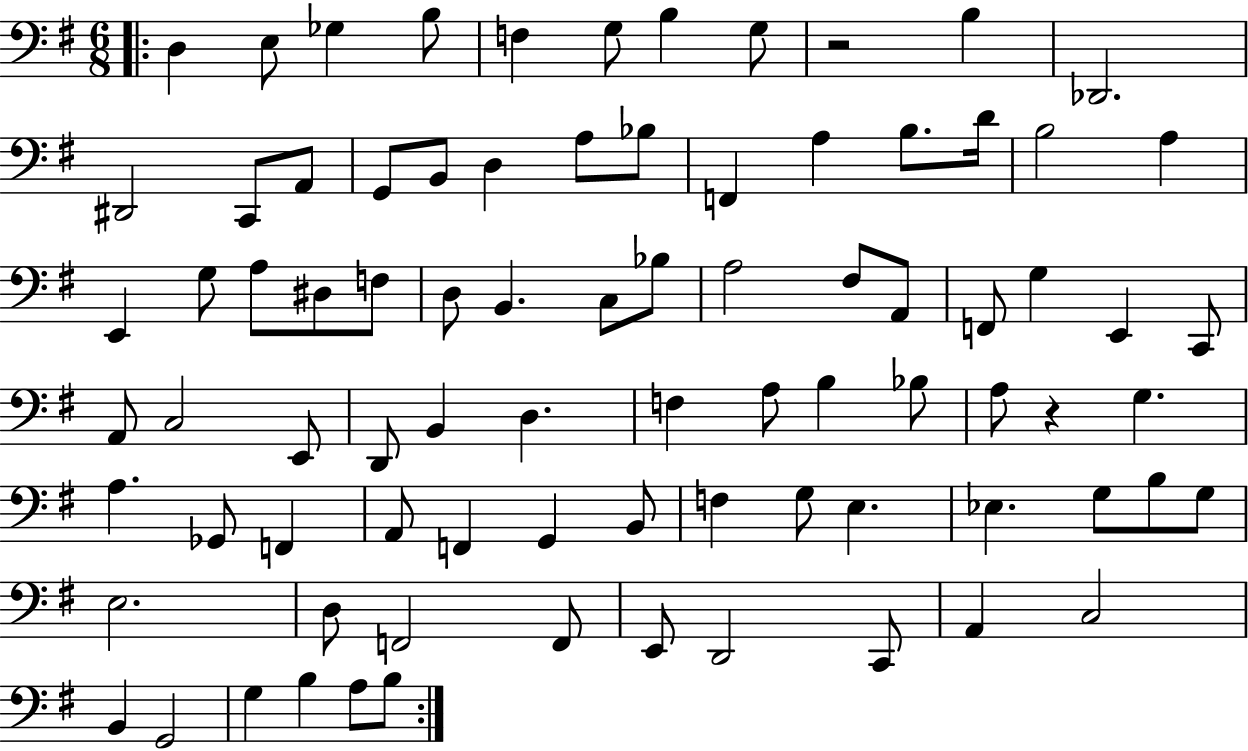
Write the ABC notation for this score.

X:1
T:
M:6/8
L:1/8
K:G clef=bass
|: D,2 E, _G,2 B, | =F,2 G, B,2 G, | z4 B,2 | _D,,6 |
^D,,4 C,, A,, | G,, B,, D,2 A, _B, | =F,,2 A,2 B,3/2 D/2 | B,4 A,2 |
E,,2 G, A, ^D, =F, | D, B,,3 C, _B, | A,4 F, A,, | =F,, G,2 E,,2 C,, |
A,, C,4 E,, | D,, B,,2 D,3 | =F,2 A, B,2 _B, | A, z2 G,3 |
A,3 _G,, =F,,2 | A,, =F,,2 G,,2 B,, | =F,2 G, E,3 | _E,3 G, B, G, |
E,6 | D, =F,,4 =F,, | E,, D,,4 C,, | A,,2 C,4 |
B,,2 G,,4 | G,2 B,2 A, B, :|